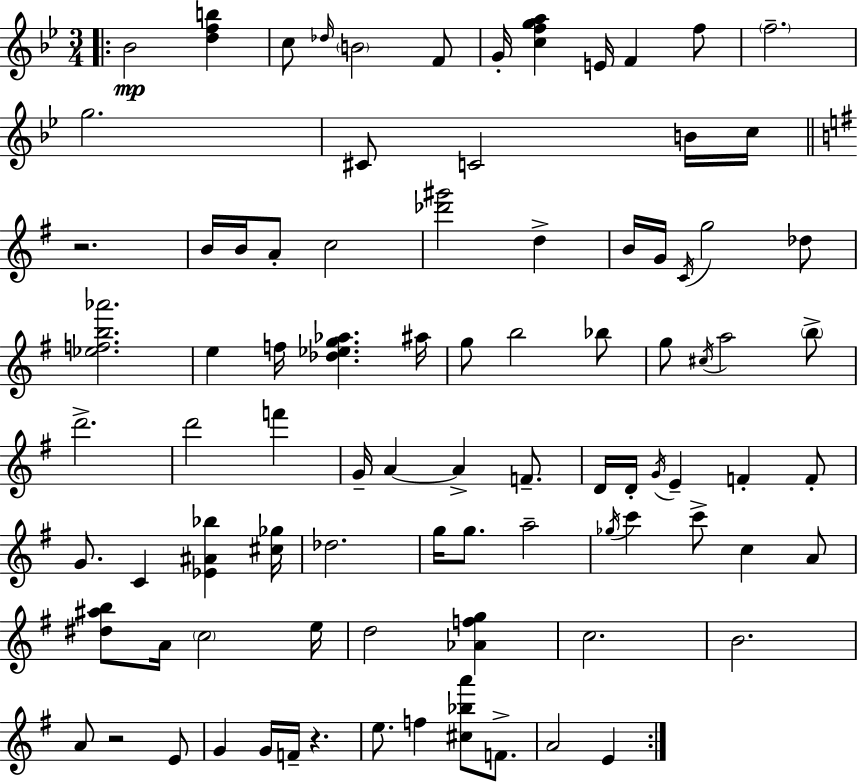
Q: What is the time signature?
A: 3/4